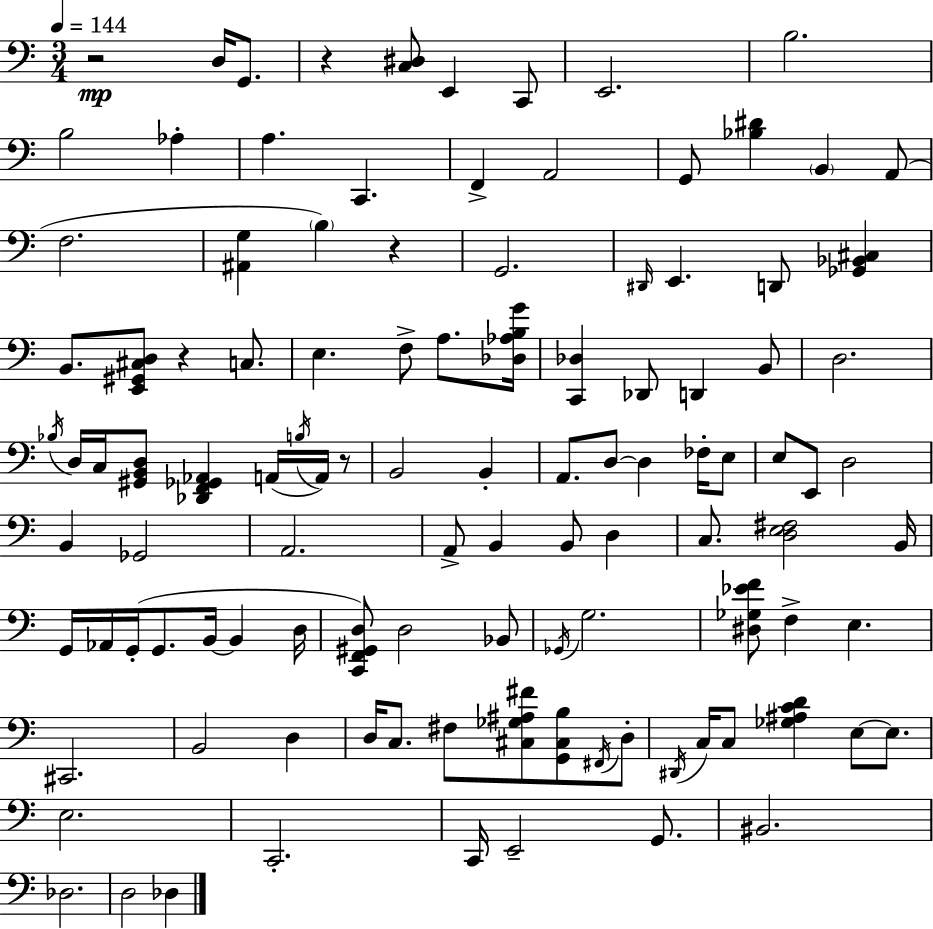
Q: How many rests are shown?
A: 5